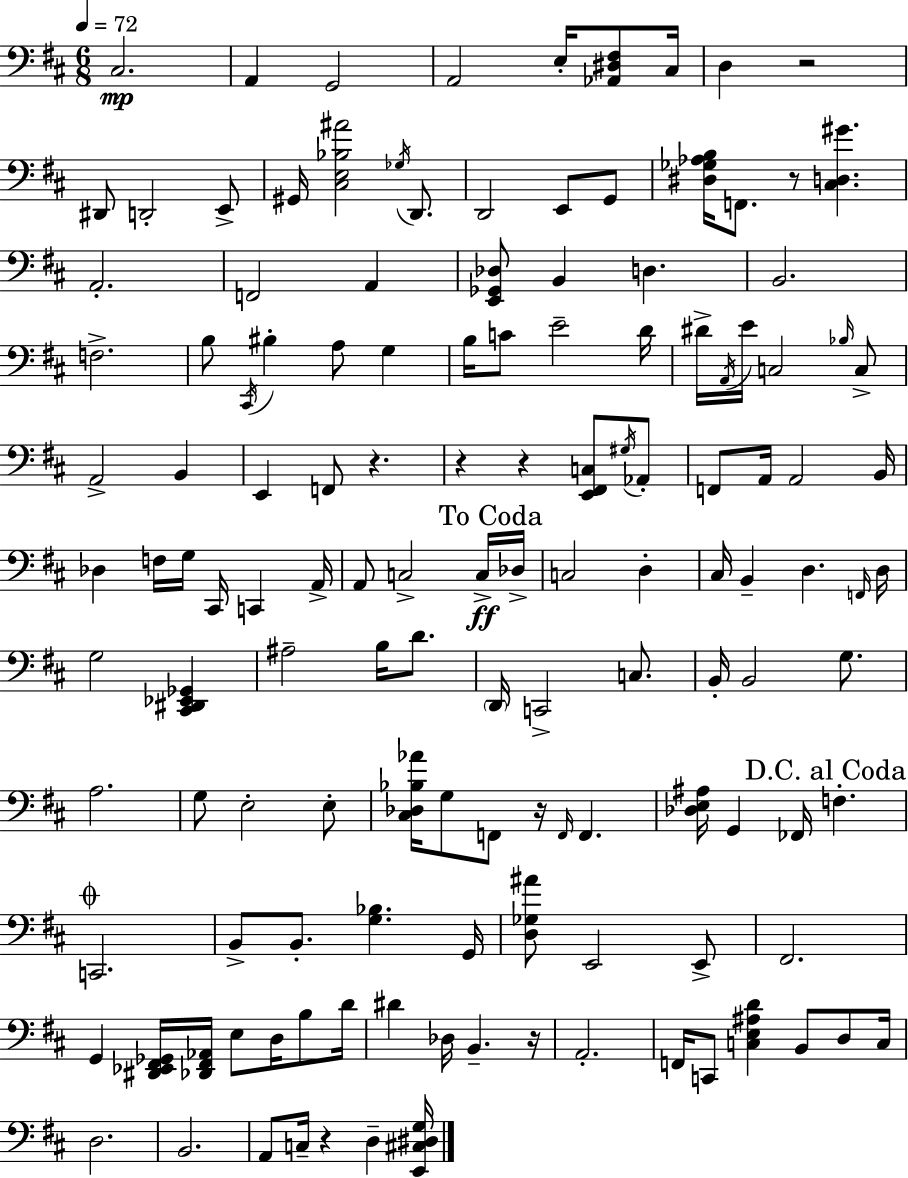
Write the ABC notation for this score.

X:1
T:
M:6/8
L:1/8
Q:1/4=72
K:D clef=bass
!mp!C,6 | A,,2 G,,4 | A,,4 .E,/2 [_A,,^D,F,] C,/2 | D,2 z4 |
^D,, .=D,,4 !accent!E,, | ^G,,/2 [C,E,_B,^A]4 {/_G,/2} D,,3/2 | D,,4 E,, G,, | [^D,_G,_A,B,]/2 =F,,3/2 z [C,=D,^G]3 |
.A,,6 | =F,,4 A,,2 | [E,,_G,,_D,] B,,2 =D,3 | B,,6 |
!accent!=F,6 | B, {/C,,/2} .^B,2 A, G,2 | B,/2 =C !tenuto!E4 D/2 | !accent!^D/2 {/A,,/2} E/2 =C,4 {_B,/2} !accent!=C, |
!accent!A,,4 B,,2 | E,,2 =F,, z3 | z2 z2 [E,,F,,=C,] {/^G,/2} ._A,, | =F,, A,,/2 A,,4 B,,/2 |
_D,2 =F,/2 G,/2 C,,/2 =C,,2 !accent!A,,/2 | A,, !accent!=C,4 !ff!!accent!=C,/2 !accent!_D,/2 "^To Coda"| =C,4 .D,2 | C,/2 !tenuto!B,,2 D,3 {=F,,/2} D,/2 |
G,4 [C,,^D,,_E,,_G,,]2 | !tenuto!^A,4 B,/2 D3/2 | D,,/2 !accent!=C,,4 =C,3/2 | .B,,/2 B,,4 G,3/2 |
A,6 | G, .E,4 .E, | [C,_D,_B,_A]/2 G, =F,, z/2 {=F,,/2} =F,,3 | [_D,E,^A,]/2 G,,2 _F,,/2 .=F,3 "^D.C. al Coda"|
!coda!=C,,6 | !accent!B,, .B,,3/2 [G,_B,]3 G,,/2 | [D,_G,^A] E,,4 !accent!E,, | F,,6 |
G,,2 [^D,,_E,,F,,_G,,]/2 [_D,,F,,_A,,]/2 =E, =D,/2 B, =D/2 | ^D2 _D,/2 !tenuto!B,,3 z/2 | .A,,6 | =F,,/2 =C,, [=C,E,^A,D]2 B,, D, =C,/2 |
D,6 | B,,6 | A,, !tenuto!=C,/2 z2 !tenuto!D,2 [E,,^C,^D,G,]/2 |]